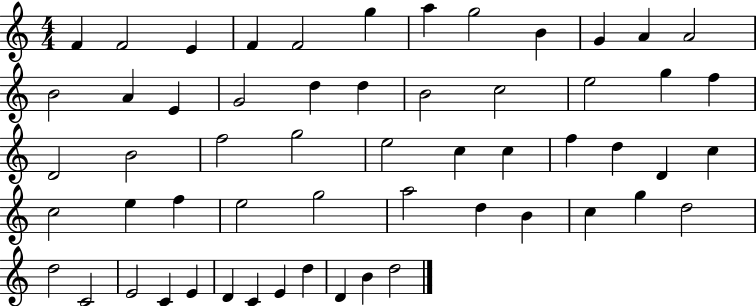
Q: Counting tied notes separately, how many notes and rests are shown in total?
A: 57